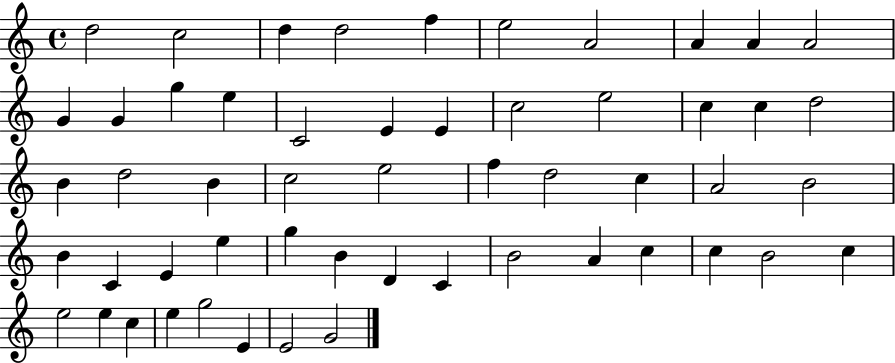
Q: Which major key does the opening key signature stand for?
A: C major